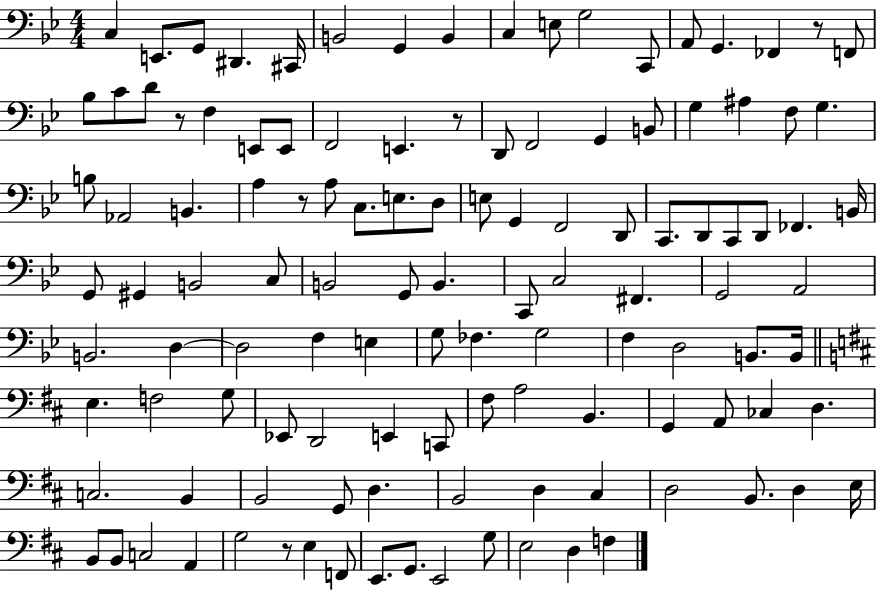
X:1
T:
M:4/4
L:1/8
K:Bb clef=bass
C,2 =E,,3/2 G,, ^D,,3 ^C,,/2 | =B,,4 G,,2 =B,,2 | C,2 =E, G,4 C,, | A,, G,,3 _F,,2 z =F,, |
B, C D z F,2 =E,, =E,, | F,,4 =E,,3 z | D,, F,,4 G,,2 =B,, | G,2 ^A,2 F, G,3 |
=B, _A,,4 =B,,3 | A,2 z A, C,3/2 =E,3/2 D, | =E, G,,2 F,,4 D,, | C,,3/2 D,, C,, D,, _F,,3 =B,,/2 |
G,, ^G,,2 =B,,4 C, | =B,,4 G,, =B,,3 | C,, C,4 ^F,,3 | G,,4 A,,4 |
=B,,6 D,2- | D,4 F,2 =E,2 | G, _F,3 G,4 | F,2 D,4 =B,,3/2 =B,,/2 ||
K:D clef=bass
E,3 =F,4 G, | _E,, D,,4 =E,,2 =C,, | F, A,4 B,,3 | G,,2 A,, _C,2 D,3 |
=C,6 B,,2 | B,,4 G,, D,3 | B,,4 D,2 C,2 | D,4 B,,3/2 D,2 E,/2 |
B,, B,, =C,4 A,,2 | G,4 z E,2 =F,, | E,,3/2 G,,3/2 E,,4 G, | E,4 D,2 =F,2 |]